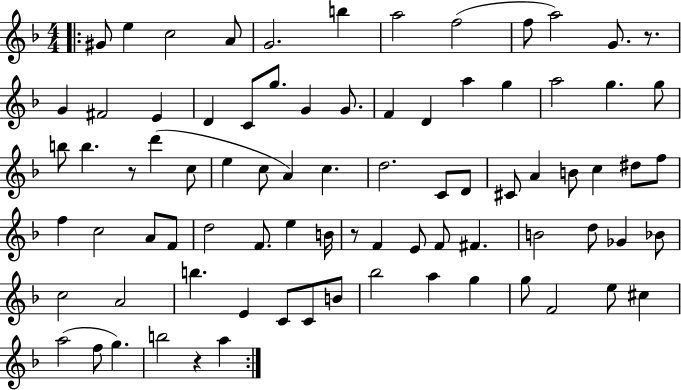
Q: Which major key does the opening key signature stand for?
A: F major